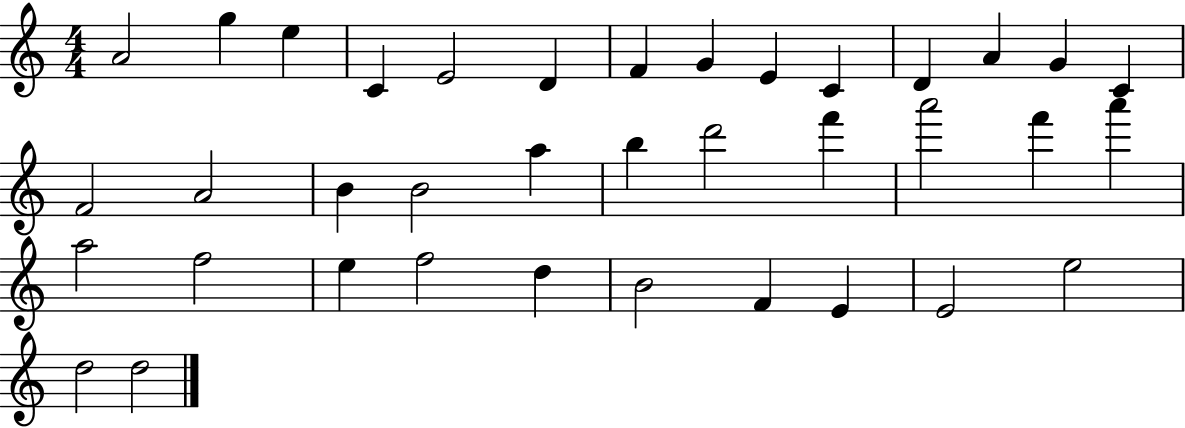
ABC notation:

X:1
T:
M:4/4
L:1/8
K:C
A4 g2 e2 | C2 E4 D2 | F2 G2 E2 C2 | D2 A2 G2 C2 |
F4 A4 | B2 B4 a2 | b2 d'4 f'2 | a'4 f'2 a'2 |
a4 f4 | e2 f4 d2 | B4 F2 E2 | E4 e4 |
d4 d4 |]